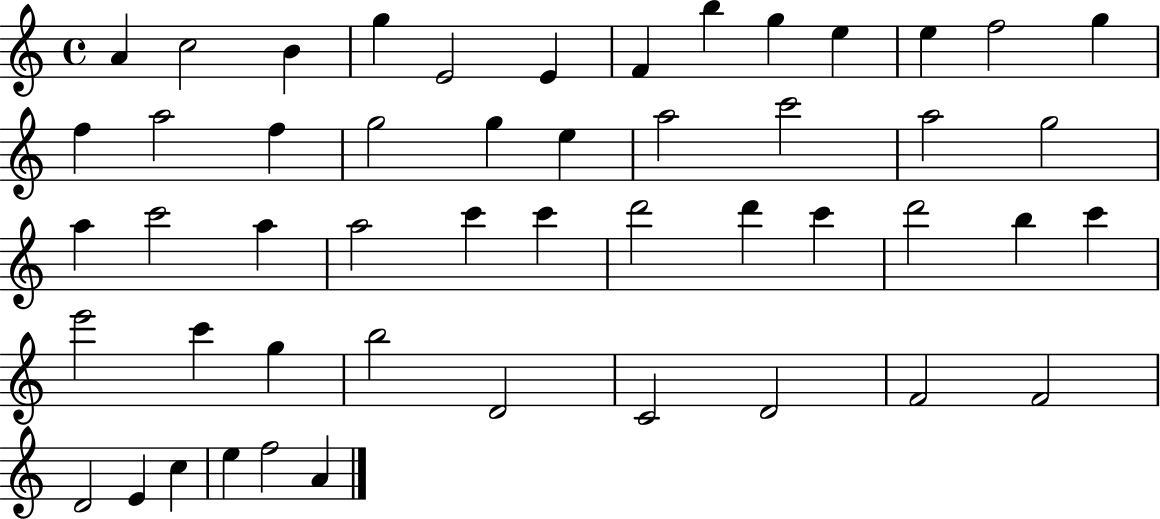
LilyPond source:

{
  \clef treble
  \time 4/4
  \defaultTimeSignature
  \key c \major
  a'4 c''2 b'4 | g''4 e'2 e'4 | f'4 b''4 g''4 e''4 | e''4 f''2 g''4 | \break f''4 a''2 f''4 | g''2 g''4 e''4 | a''2 c'''2 | a''2 g''2 | \break a''4 c'''2 a''4 | a''2 c'''4 c'''4 | d'''2 d'''4 c'''4 | d'''2 b''4 c'''4 | \break e'''2 c'''4 g''4 | b''2 d'2 | c'2 d'2 | f'2 f'2 | \break d'2 e'4 c''4 | e''4 f''2 a'4 | \bar "|."
}